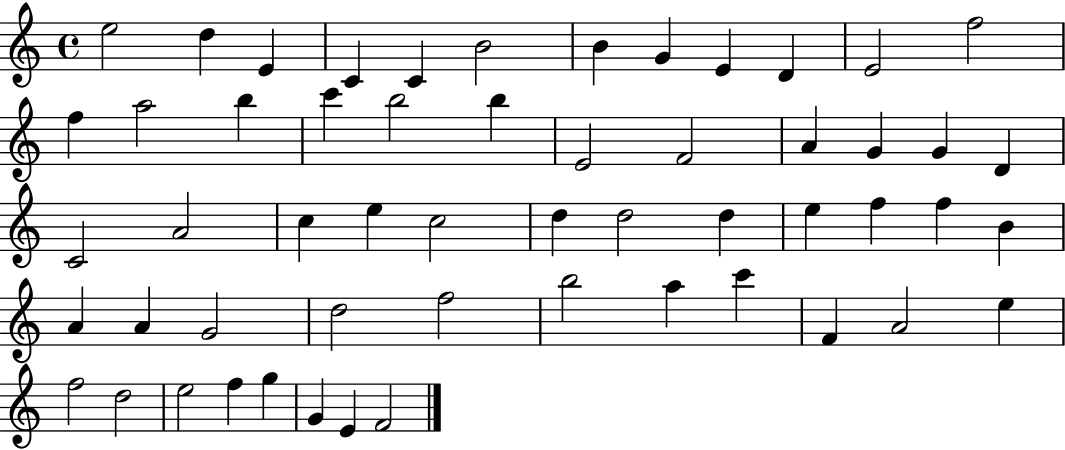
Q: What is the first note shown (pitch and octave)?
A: E5